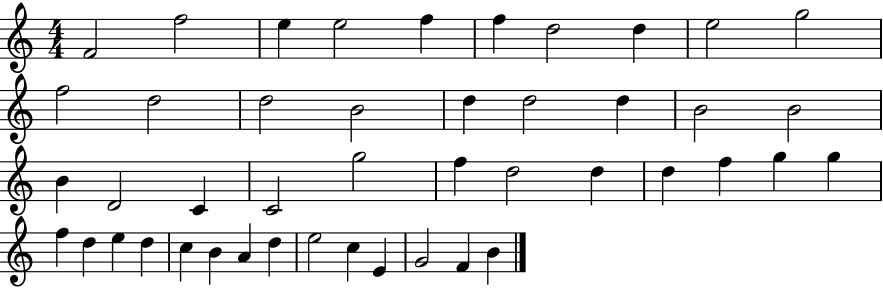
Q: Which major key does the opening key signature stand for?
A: C major